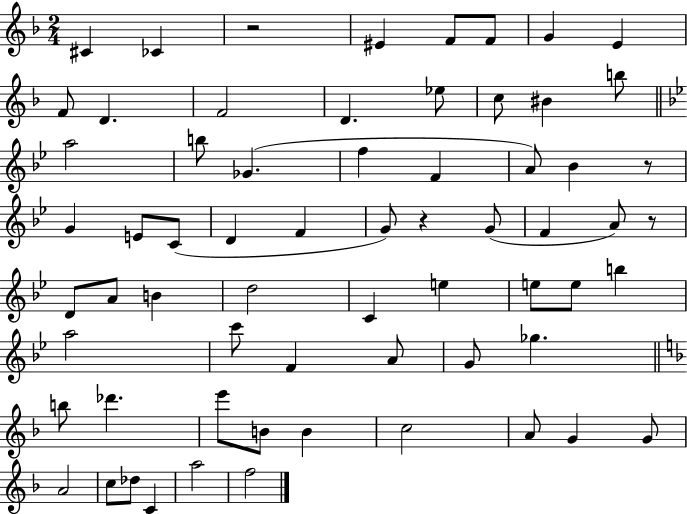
X:1
T:
M:2/4
L:1/8
K:F
^C2 _C2 | z4 | ^E2 F F | G2 E2 |
F D3 | F4 | D3 _e | c ^B2 =b ||
K:Gm
a4 | =b (_G3 | f2 F2 | A) B2 z |
G2 =E (C | D2 F2 | G) z2 (G | F2 A) z |
D A =B2 | d4 | C2 =e2 | =e =e =b2 |
a4 | c' F2 A | G _g3 ||
K:Dm
=b _d'3 | e' =B =B2 | c4 | A G2 G |
A4 | c _d C2 | a4 | f4 |]